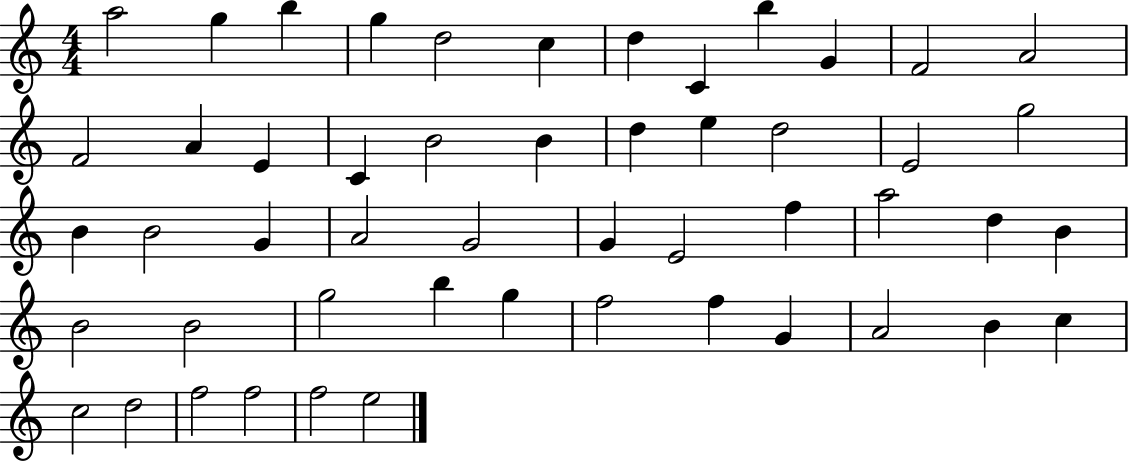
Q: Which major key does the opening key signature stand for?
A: C major